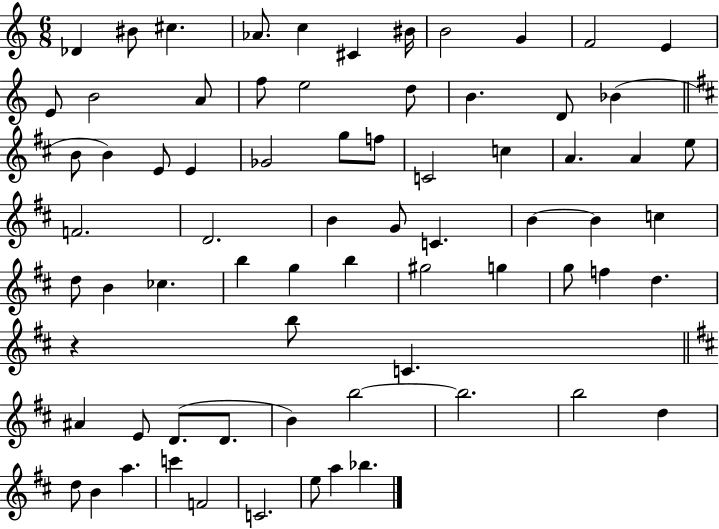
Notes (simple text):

Db4/q B#4/e C#5/q. Ab4/e. C5/q C#4/q B#4/s B4/h G4/q F4/h E4/q E4/e B4/h A4/e F5/e E5/h D5/e B4/q. D4/e Bb4/q B4/e B4/q E4/e E4/q Gb4/h G5/e F5/e C4/h C5/q A4/q. A4/q E5/e F4/h. D4/h. B4/q G4/e C4/q. B4/q B4/q C5/q D5/e B4/q Cb5/q. B5/q G5/q B5/q G#5/h G5/q G5/e F5/q D5/q. R/q B5/e C4/q. A#4/q E4/e D4/e. D4/e. B4/q B5/h B5/h. B5/h D5/q D5/e B4/q A5/q. C6/q F4/h C4/h. E5/e A5/q Bb5/q.